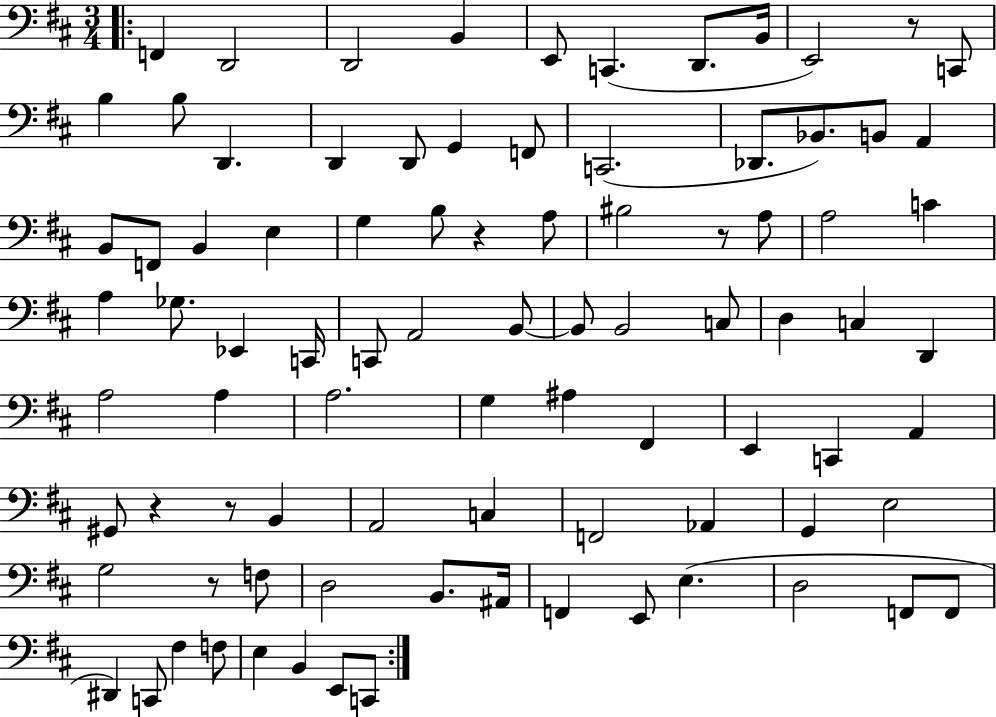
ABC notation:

X:1
T:
M:3/4
L:1/8
K:D clef=bass
|: =F,,2 D,,4 | D,,4 B,,2 | E,, (=C,,3 D,,3/2 B,,/2 | E,,4) z =C,, |
B,2 B, D,,3 | D,,2 D,, G,,2 =F,, | (=C,,6 | _D,,3/2 _B,,3/2) =B,, A,,2 |
B,, =F,, B,,2 E,2 | G,2 B, z2 A, | ^B,4 z A, | A,4 =C2 |
A,2 _G,3/2 _E,,2 =C,,/2 | =C,, A,,4 B,,- | B,, B,,4 =C, | D,2 =C,2 D,,2 |
A,4 A,2 | A,6 | G,2 ^A,2 F,,2 | E,,2 =C,,2 A,,2 |
^G,, z2 z B,,2 | A,,4 =C,2 | =F,,4 _A,,2 | G,,2 E,4 |
G,4 z =F, | D,4 B,,3/2 ^A,,/2 | =F,,2 E,, (E,3 | D,4 =F,, =F,, |
^D,,2) =C,, F,2 =F, | E,2 B,,2 E,, =C,, :|